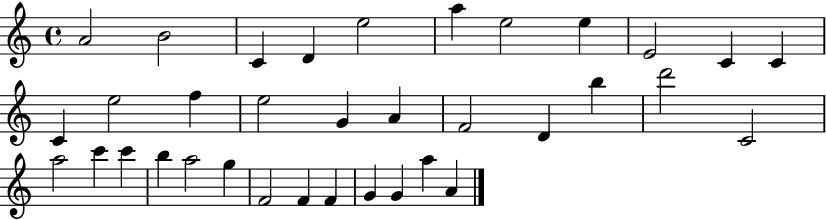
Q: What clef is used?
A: treble